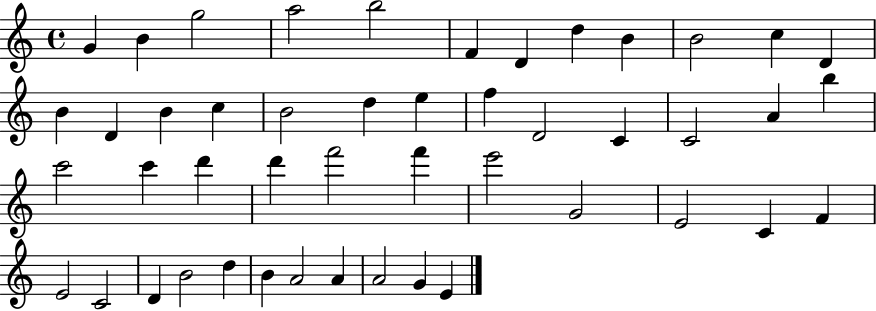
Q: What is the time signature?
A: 4/4